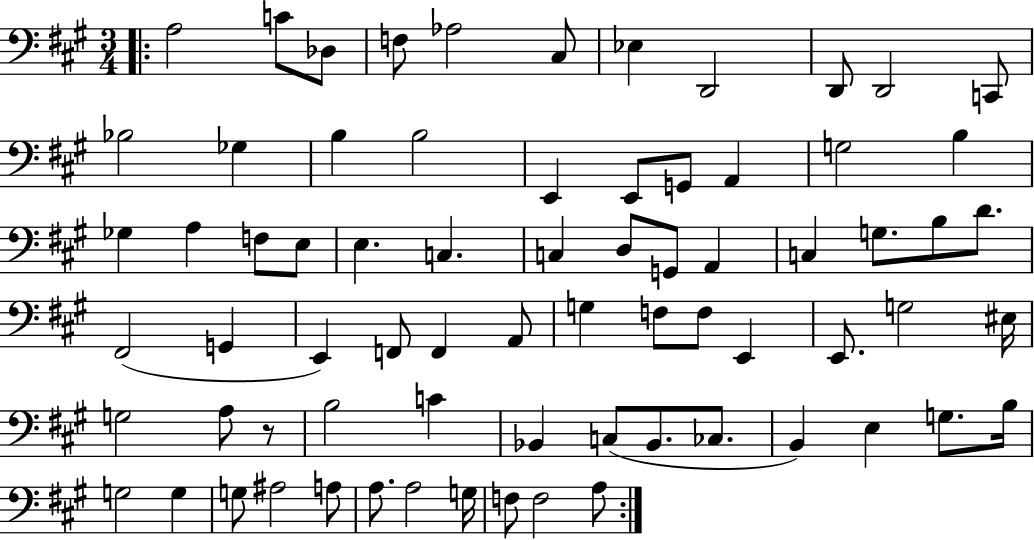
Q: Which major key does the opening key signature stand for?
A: A major